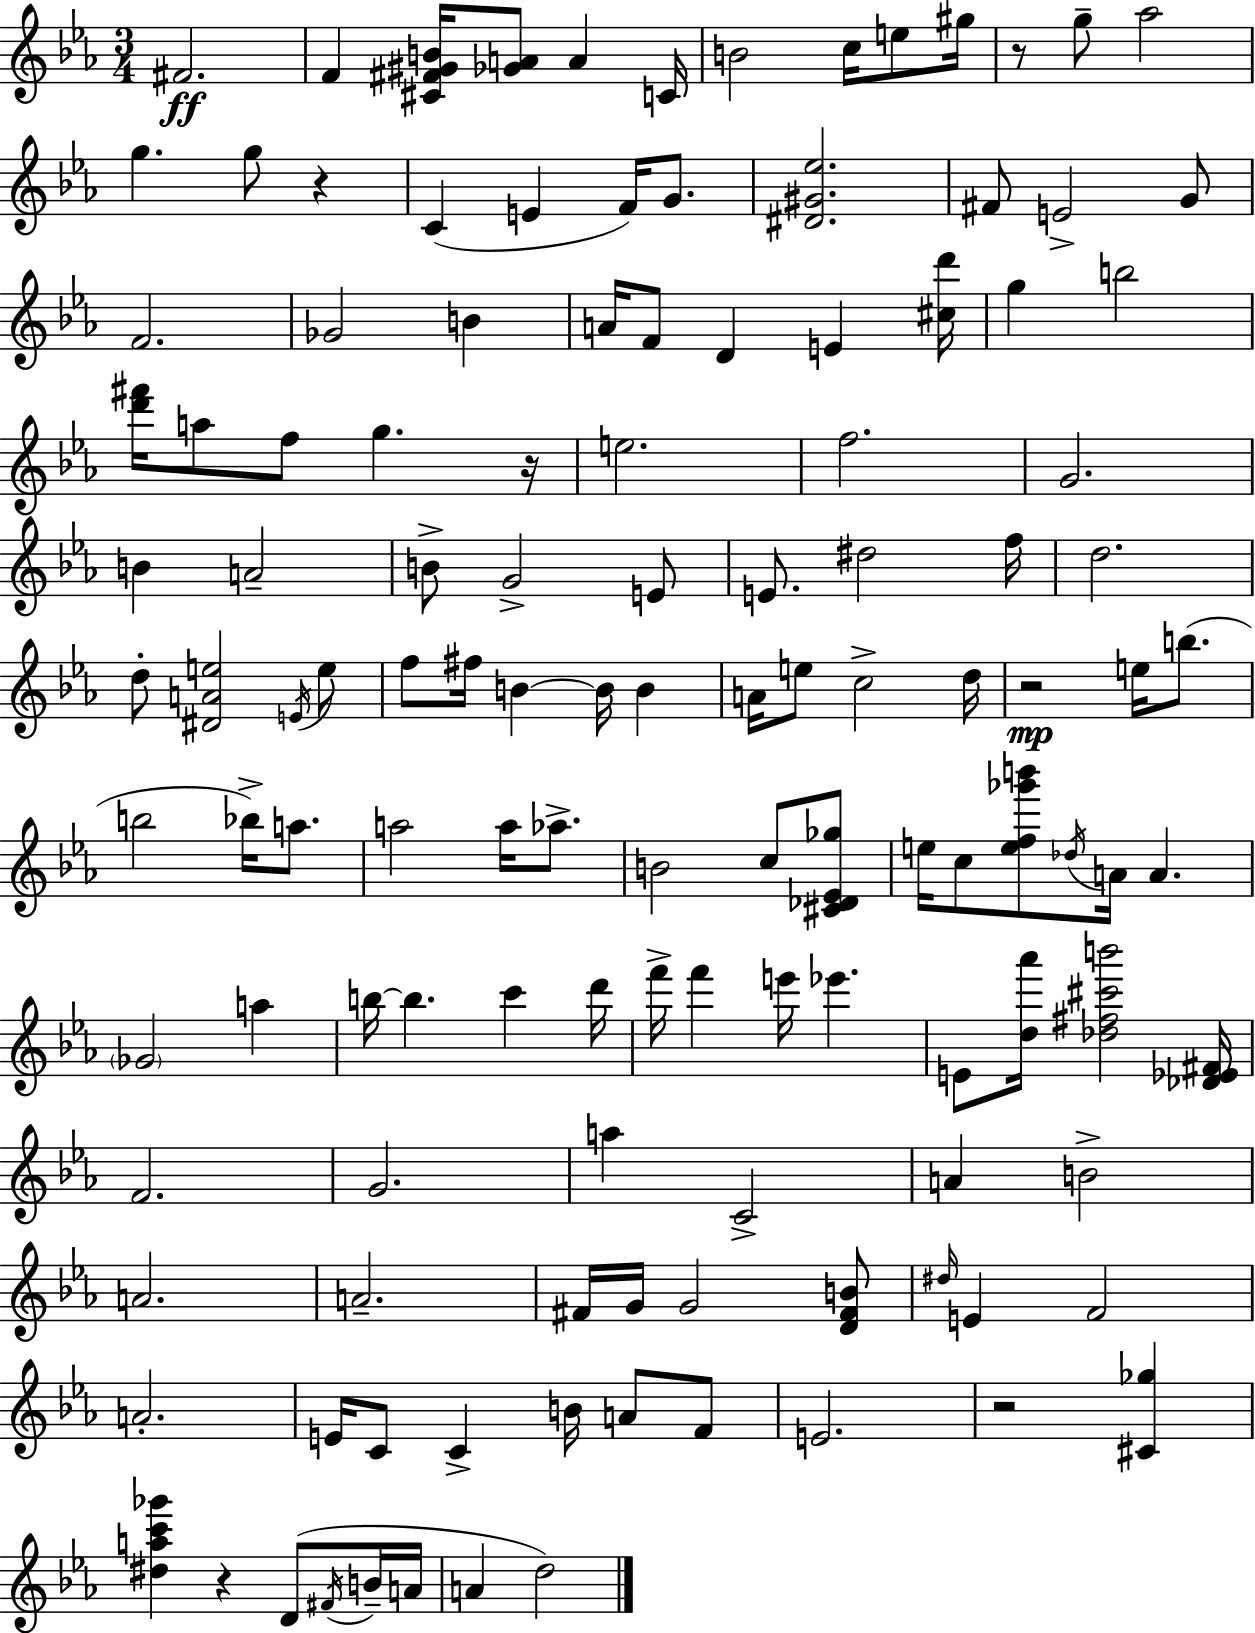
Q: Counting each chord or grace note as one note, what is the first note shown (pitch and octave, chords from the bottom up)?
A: F#4